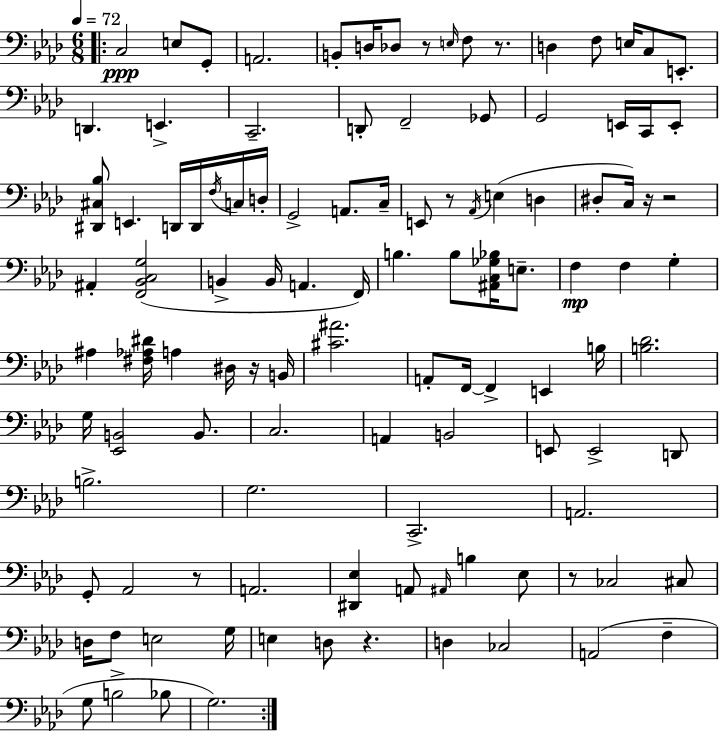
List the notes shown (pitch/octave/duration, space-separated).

C3/h E3/e G2/e A2/h. B2/e D3/s Db3/e R/e {E3/s} F3/e R/e. D3/q F3/e E3/s C3/e E2/e. D2/q. E2/q. C2/h. D2/e F2/h Gb2/e G2/h E2/s C2/s E2/e [D#2,C#3,Bb3]/e E2/q. D2/s D2/s {F3/s} C3/s D3/s G2/h A2/e. C3/s E2/e R/e {Ab2/s} E3/q D3/q D#3/e C3/s R/s R/h A#2/q [F2,Bb2,C3,G3]/h B2/q B2/s A2/q. F2/s B3/q. B3/e [A#2,C3,Gb3,Bb3]/s E3/e. F3/q F3/q G3/q A#3/q [F#3,Ab3,D#4]/s A3/q D#3/s R/s B2/s [C#4,A#4]/h. A2/e F2/s F2/q E2/q B3/s [B3,Db4]/h. G3/s [Eb2,B2]/h B2/e. C3/h. A2/q B2/h E2/e E2/h D2/e B3/h. G3/h. C2/h. A2/h. G2/e Ab2/h R/e A2/h. [D#2,Eb3]/q A2/e {A#2/s} B3/q Eb3/e R/e Cb3/h C#3/e D3/s F3/e E3/h G3/s E3/q D3/e R/q. D3/q Cb3/h A2/h F3/q G3/e B3/h Bb3/e G3/h.